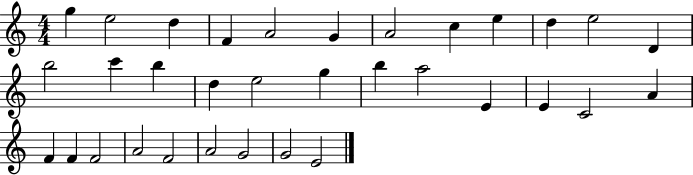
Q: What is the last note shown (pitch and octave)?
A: E4